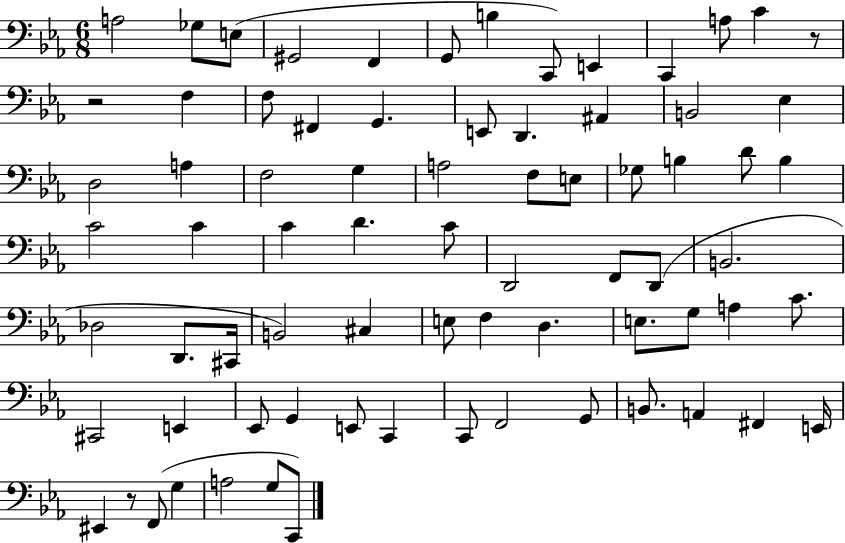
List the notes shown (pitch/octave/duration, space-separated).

A3/h Gb3/e E3/e G#2/h F2/q G2/e B3/q C2/e E2/q C2/q A3/e C4/q R/e R/h F3/q F3/e F#2/q G2/q. E2/e D2/q. A#2/q B2/h Eb3/q D3/h A3/q F3/h G3/q A3/h F3/e E3/e Gb3/e B3/q D4/e B3/q C4/h C4/q C4/q D4/q. C4/e D2/h F2/e D2/e B2/h. Db3/h D2/e. C#2/s B2/h C#3/q E3/e F3/q D3/q. E3/e. G3/e A3/q C4/e. C#2/h E2/q Eb2/e G2/q E2/e C2/q C2/e F2/h G2/e B2/e. A2/q F#2/q E2/s E#2/q R/e F2/e G3/q A3/h G3/e C2/e